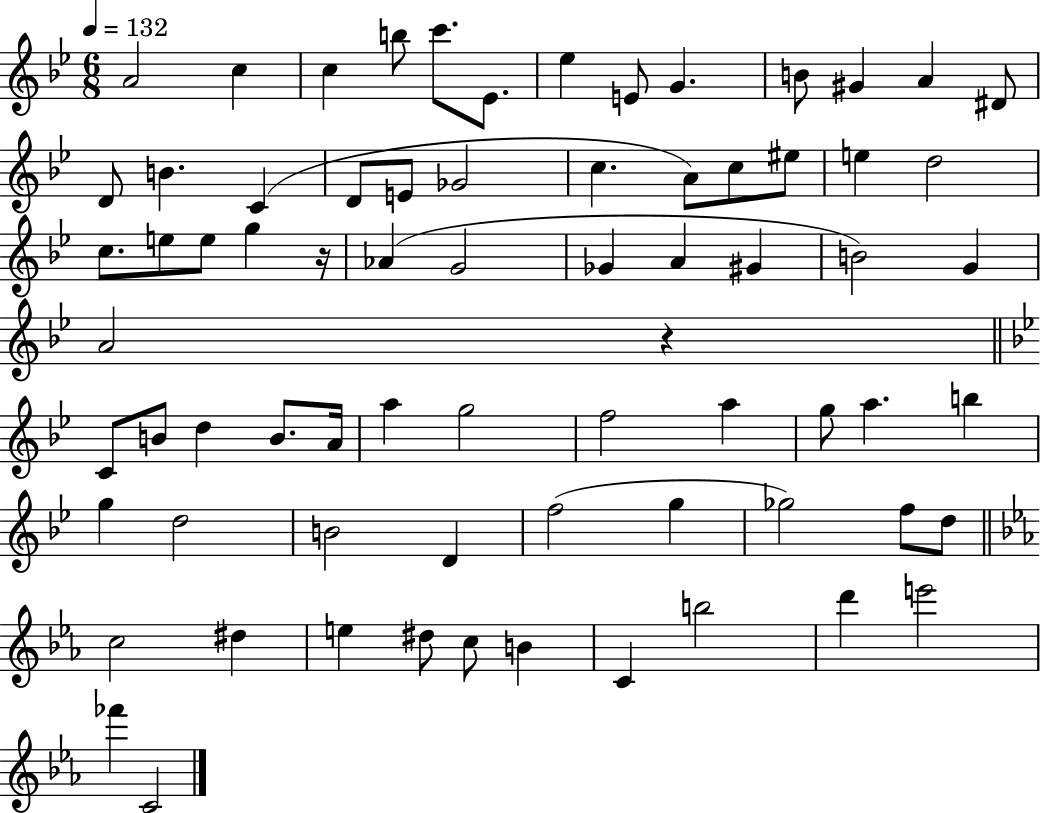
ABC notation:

X:1
T:
M:6/8
L:1/8
Q:1/4=132
K:Bb
A4 c2 | c2 =b c'3/2 E3/2 | e2 =E G3 | =B ^G2 A2 ^D |
D =B3 (C2 | D =E _G4 | c3 A) c ^e | =e2 d4 |
c3/2 =e =e g2 z/2 | (_A2 G4 | _G2 A2 ^G2 | =B4) G2 |
A4 z2 ||
K:Bb
C =B d2 =B3/2 A/2 | a2 g4 | f4 a2 | g a3 =b2 |
g2 d4 | =B4 D2 | (f4 g2 | _g4) f d ||
K:Cm
c4 ^d2 | =e2 ^d c =B2 | C2 =b4 | d'2 =e'4 |
_f'2 C4 |]